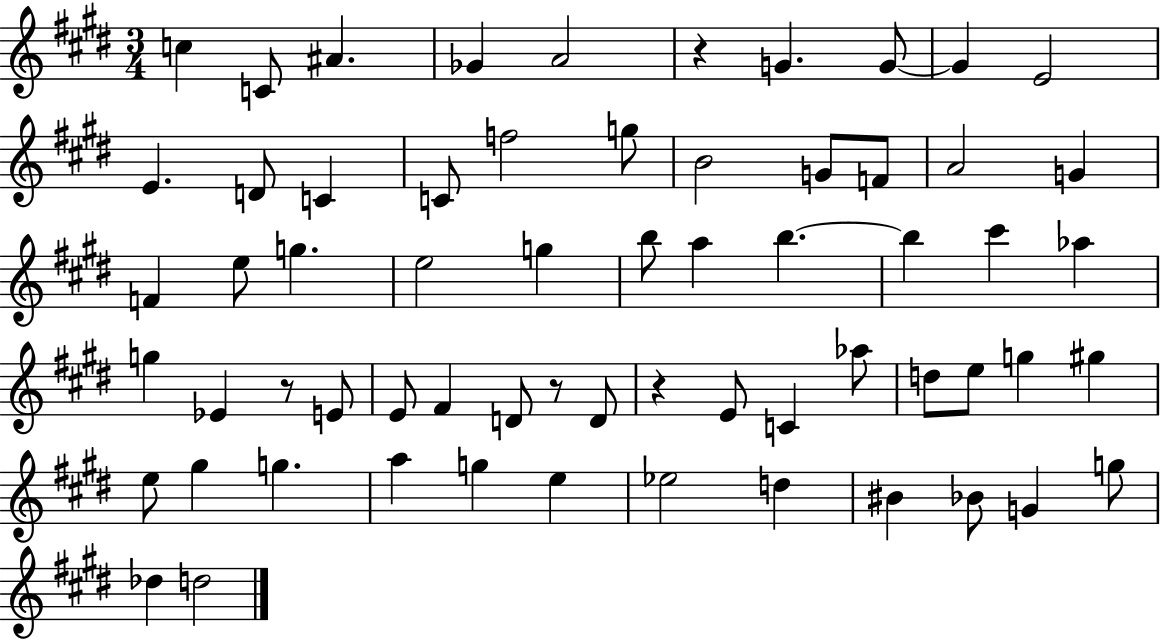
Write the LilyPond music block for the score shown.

{
  \clef treble
  \numericTimeSignature
  \time 3/4
  \key e \major
  c''4 c'8 ais'4. | ges'4 a'2 | r4 g'4. g'8~ | g'4 e'2 | \break e'4. d'8 c'4 | c'8 f''2 g''8 | b'2 g'8 f'8 | a'2 g'4 | \break f'4 e''8 g''4. | e''2 g''4 | b''8 a''4 b''4.~ | b''4 cis'''4 aes''4 | \break g''4 ees'4 r8 e'8 | e'8 fis'4 d'8 r8 d'8 | r4 e'8 c'4 aes''8 | d''8 e''8 g''4 gis''4 | \break e''8 gis''4 g''4. | a''4 g''4 e''4 | ees''2 d''4 | bis'4 bes'8 g'4 g''8 | \break des''4 d''2 | \bar "|."
}